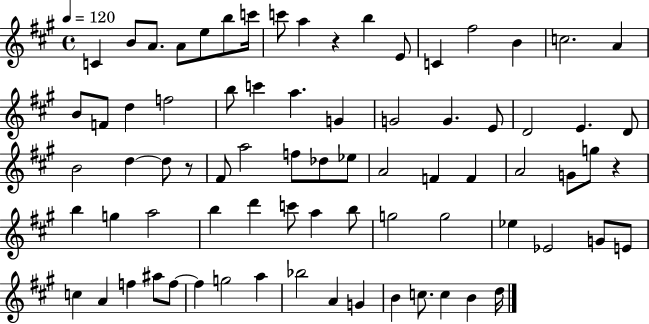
C4/q B4/e A4/e. A4/e E5/e B5/e C6/s C6/e A5/q R/q B5/q E4/e C4/q F#5/h B4/q C5/h. A4/q B4/e F4/e D5/q F5/h B5/e C6/q A5/q. G4/q G4/h G4/q. E4/e D4/h E4/q. D4/e B4/h D5/q D5/e R/e F#4/e A5/h F5/e Db5/e Eb5/e A4/h F4/q F4/q A4/h G4/e G5/e R/q B5/q G5/q A5/h B5/q D6/q C6/e A5/q B5/e G5/h G5/h Eb5/q Eb4/h G4/e E4/e C5/q A4/q F5/q A#5/e F5/e F5/q G5/h A5/q Bb5/h A4/q G4/q B4/q C5/e. C5/q B4/q D5/s